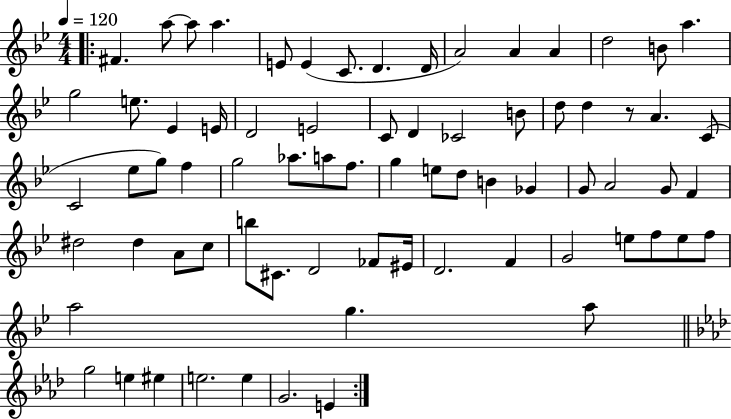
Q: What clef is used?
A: treble